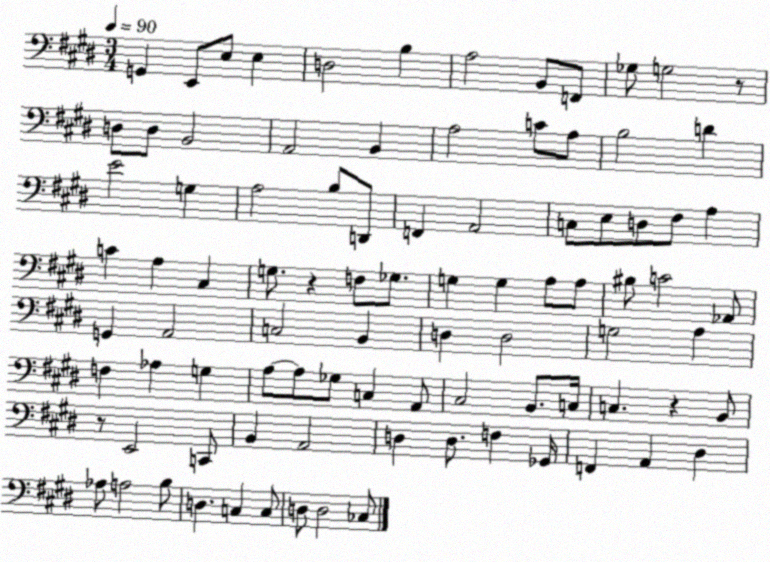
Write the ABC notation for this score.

X:1
T:
M:3/4
L:1/8
Q:1/4=90
K:E clef=bass
=G,,2 E,, E, E,2 | =D,4 B,2 | A,4 B,, =F,, | _G, =G,4 z |
=D, =D, B,,4 | A,,4 B,,2 | A,4 =C A, | B,4 =D2 |
E4 =G,2 | A,4 B, =D,, | =F,,2 A,,4 | =C, E, =D, F, A,2 |
=C2 A,2 ^C,2 | =G,3/2 z2 =F, _G,3/2 | =G,2 =G,2 A, A, | ^B, =C4 _A,, |
=G,,2 A,,4 | =C,4 B,,2 | =D,2 =D,4 | =G,4 A,2 |
=F,2 _A,2 =G,2 | A,- A, _G, =C,2 A,, | C,4 B,,3/2 =C,/2 | =C,3 z2 B,, |
z E,,4 =C,, | B,,2 A,,4 | =D,2 =D,3/2 =F,2 _G,,/2 | =F,,2 A,,2 D,2 |
_A, =A,4 B, | =D,3 =C,2 =C, | =D, =D,4 _C, |]